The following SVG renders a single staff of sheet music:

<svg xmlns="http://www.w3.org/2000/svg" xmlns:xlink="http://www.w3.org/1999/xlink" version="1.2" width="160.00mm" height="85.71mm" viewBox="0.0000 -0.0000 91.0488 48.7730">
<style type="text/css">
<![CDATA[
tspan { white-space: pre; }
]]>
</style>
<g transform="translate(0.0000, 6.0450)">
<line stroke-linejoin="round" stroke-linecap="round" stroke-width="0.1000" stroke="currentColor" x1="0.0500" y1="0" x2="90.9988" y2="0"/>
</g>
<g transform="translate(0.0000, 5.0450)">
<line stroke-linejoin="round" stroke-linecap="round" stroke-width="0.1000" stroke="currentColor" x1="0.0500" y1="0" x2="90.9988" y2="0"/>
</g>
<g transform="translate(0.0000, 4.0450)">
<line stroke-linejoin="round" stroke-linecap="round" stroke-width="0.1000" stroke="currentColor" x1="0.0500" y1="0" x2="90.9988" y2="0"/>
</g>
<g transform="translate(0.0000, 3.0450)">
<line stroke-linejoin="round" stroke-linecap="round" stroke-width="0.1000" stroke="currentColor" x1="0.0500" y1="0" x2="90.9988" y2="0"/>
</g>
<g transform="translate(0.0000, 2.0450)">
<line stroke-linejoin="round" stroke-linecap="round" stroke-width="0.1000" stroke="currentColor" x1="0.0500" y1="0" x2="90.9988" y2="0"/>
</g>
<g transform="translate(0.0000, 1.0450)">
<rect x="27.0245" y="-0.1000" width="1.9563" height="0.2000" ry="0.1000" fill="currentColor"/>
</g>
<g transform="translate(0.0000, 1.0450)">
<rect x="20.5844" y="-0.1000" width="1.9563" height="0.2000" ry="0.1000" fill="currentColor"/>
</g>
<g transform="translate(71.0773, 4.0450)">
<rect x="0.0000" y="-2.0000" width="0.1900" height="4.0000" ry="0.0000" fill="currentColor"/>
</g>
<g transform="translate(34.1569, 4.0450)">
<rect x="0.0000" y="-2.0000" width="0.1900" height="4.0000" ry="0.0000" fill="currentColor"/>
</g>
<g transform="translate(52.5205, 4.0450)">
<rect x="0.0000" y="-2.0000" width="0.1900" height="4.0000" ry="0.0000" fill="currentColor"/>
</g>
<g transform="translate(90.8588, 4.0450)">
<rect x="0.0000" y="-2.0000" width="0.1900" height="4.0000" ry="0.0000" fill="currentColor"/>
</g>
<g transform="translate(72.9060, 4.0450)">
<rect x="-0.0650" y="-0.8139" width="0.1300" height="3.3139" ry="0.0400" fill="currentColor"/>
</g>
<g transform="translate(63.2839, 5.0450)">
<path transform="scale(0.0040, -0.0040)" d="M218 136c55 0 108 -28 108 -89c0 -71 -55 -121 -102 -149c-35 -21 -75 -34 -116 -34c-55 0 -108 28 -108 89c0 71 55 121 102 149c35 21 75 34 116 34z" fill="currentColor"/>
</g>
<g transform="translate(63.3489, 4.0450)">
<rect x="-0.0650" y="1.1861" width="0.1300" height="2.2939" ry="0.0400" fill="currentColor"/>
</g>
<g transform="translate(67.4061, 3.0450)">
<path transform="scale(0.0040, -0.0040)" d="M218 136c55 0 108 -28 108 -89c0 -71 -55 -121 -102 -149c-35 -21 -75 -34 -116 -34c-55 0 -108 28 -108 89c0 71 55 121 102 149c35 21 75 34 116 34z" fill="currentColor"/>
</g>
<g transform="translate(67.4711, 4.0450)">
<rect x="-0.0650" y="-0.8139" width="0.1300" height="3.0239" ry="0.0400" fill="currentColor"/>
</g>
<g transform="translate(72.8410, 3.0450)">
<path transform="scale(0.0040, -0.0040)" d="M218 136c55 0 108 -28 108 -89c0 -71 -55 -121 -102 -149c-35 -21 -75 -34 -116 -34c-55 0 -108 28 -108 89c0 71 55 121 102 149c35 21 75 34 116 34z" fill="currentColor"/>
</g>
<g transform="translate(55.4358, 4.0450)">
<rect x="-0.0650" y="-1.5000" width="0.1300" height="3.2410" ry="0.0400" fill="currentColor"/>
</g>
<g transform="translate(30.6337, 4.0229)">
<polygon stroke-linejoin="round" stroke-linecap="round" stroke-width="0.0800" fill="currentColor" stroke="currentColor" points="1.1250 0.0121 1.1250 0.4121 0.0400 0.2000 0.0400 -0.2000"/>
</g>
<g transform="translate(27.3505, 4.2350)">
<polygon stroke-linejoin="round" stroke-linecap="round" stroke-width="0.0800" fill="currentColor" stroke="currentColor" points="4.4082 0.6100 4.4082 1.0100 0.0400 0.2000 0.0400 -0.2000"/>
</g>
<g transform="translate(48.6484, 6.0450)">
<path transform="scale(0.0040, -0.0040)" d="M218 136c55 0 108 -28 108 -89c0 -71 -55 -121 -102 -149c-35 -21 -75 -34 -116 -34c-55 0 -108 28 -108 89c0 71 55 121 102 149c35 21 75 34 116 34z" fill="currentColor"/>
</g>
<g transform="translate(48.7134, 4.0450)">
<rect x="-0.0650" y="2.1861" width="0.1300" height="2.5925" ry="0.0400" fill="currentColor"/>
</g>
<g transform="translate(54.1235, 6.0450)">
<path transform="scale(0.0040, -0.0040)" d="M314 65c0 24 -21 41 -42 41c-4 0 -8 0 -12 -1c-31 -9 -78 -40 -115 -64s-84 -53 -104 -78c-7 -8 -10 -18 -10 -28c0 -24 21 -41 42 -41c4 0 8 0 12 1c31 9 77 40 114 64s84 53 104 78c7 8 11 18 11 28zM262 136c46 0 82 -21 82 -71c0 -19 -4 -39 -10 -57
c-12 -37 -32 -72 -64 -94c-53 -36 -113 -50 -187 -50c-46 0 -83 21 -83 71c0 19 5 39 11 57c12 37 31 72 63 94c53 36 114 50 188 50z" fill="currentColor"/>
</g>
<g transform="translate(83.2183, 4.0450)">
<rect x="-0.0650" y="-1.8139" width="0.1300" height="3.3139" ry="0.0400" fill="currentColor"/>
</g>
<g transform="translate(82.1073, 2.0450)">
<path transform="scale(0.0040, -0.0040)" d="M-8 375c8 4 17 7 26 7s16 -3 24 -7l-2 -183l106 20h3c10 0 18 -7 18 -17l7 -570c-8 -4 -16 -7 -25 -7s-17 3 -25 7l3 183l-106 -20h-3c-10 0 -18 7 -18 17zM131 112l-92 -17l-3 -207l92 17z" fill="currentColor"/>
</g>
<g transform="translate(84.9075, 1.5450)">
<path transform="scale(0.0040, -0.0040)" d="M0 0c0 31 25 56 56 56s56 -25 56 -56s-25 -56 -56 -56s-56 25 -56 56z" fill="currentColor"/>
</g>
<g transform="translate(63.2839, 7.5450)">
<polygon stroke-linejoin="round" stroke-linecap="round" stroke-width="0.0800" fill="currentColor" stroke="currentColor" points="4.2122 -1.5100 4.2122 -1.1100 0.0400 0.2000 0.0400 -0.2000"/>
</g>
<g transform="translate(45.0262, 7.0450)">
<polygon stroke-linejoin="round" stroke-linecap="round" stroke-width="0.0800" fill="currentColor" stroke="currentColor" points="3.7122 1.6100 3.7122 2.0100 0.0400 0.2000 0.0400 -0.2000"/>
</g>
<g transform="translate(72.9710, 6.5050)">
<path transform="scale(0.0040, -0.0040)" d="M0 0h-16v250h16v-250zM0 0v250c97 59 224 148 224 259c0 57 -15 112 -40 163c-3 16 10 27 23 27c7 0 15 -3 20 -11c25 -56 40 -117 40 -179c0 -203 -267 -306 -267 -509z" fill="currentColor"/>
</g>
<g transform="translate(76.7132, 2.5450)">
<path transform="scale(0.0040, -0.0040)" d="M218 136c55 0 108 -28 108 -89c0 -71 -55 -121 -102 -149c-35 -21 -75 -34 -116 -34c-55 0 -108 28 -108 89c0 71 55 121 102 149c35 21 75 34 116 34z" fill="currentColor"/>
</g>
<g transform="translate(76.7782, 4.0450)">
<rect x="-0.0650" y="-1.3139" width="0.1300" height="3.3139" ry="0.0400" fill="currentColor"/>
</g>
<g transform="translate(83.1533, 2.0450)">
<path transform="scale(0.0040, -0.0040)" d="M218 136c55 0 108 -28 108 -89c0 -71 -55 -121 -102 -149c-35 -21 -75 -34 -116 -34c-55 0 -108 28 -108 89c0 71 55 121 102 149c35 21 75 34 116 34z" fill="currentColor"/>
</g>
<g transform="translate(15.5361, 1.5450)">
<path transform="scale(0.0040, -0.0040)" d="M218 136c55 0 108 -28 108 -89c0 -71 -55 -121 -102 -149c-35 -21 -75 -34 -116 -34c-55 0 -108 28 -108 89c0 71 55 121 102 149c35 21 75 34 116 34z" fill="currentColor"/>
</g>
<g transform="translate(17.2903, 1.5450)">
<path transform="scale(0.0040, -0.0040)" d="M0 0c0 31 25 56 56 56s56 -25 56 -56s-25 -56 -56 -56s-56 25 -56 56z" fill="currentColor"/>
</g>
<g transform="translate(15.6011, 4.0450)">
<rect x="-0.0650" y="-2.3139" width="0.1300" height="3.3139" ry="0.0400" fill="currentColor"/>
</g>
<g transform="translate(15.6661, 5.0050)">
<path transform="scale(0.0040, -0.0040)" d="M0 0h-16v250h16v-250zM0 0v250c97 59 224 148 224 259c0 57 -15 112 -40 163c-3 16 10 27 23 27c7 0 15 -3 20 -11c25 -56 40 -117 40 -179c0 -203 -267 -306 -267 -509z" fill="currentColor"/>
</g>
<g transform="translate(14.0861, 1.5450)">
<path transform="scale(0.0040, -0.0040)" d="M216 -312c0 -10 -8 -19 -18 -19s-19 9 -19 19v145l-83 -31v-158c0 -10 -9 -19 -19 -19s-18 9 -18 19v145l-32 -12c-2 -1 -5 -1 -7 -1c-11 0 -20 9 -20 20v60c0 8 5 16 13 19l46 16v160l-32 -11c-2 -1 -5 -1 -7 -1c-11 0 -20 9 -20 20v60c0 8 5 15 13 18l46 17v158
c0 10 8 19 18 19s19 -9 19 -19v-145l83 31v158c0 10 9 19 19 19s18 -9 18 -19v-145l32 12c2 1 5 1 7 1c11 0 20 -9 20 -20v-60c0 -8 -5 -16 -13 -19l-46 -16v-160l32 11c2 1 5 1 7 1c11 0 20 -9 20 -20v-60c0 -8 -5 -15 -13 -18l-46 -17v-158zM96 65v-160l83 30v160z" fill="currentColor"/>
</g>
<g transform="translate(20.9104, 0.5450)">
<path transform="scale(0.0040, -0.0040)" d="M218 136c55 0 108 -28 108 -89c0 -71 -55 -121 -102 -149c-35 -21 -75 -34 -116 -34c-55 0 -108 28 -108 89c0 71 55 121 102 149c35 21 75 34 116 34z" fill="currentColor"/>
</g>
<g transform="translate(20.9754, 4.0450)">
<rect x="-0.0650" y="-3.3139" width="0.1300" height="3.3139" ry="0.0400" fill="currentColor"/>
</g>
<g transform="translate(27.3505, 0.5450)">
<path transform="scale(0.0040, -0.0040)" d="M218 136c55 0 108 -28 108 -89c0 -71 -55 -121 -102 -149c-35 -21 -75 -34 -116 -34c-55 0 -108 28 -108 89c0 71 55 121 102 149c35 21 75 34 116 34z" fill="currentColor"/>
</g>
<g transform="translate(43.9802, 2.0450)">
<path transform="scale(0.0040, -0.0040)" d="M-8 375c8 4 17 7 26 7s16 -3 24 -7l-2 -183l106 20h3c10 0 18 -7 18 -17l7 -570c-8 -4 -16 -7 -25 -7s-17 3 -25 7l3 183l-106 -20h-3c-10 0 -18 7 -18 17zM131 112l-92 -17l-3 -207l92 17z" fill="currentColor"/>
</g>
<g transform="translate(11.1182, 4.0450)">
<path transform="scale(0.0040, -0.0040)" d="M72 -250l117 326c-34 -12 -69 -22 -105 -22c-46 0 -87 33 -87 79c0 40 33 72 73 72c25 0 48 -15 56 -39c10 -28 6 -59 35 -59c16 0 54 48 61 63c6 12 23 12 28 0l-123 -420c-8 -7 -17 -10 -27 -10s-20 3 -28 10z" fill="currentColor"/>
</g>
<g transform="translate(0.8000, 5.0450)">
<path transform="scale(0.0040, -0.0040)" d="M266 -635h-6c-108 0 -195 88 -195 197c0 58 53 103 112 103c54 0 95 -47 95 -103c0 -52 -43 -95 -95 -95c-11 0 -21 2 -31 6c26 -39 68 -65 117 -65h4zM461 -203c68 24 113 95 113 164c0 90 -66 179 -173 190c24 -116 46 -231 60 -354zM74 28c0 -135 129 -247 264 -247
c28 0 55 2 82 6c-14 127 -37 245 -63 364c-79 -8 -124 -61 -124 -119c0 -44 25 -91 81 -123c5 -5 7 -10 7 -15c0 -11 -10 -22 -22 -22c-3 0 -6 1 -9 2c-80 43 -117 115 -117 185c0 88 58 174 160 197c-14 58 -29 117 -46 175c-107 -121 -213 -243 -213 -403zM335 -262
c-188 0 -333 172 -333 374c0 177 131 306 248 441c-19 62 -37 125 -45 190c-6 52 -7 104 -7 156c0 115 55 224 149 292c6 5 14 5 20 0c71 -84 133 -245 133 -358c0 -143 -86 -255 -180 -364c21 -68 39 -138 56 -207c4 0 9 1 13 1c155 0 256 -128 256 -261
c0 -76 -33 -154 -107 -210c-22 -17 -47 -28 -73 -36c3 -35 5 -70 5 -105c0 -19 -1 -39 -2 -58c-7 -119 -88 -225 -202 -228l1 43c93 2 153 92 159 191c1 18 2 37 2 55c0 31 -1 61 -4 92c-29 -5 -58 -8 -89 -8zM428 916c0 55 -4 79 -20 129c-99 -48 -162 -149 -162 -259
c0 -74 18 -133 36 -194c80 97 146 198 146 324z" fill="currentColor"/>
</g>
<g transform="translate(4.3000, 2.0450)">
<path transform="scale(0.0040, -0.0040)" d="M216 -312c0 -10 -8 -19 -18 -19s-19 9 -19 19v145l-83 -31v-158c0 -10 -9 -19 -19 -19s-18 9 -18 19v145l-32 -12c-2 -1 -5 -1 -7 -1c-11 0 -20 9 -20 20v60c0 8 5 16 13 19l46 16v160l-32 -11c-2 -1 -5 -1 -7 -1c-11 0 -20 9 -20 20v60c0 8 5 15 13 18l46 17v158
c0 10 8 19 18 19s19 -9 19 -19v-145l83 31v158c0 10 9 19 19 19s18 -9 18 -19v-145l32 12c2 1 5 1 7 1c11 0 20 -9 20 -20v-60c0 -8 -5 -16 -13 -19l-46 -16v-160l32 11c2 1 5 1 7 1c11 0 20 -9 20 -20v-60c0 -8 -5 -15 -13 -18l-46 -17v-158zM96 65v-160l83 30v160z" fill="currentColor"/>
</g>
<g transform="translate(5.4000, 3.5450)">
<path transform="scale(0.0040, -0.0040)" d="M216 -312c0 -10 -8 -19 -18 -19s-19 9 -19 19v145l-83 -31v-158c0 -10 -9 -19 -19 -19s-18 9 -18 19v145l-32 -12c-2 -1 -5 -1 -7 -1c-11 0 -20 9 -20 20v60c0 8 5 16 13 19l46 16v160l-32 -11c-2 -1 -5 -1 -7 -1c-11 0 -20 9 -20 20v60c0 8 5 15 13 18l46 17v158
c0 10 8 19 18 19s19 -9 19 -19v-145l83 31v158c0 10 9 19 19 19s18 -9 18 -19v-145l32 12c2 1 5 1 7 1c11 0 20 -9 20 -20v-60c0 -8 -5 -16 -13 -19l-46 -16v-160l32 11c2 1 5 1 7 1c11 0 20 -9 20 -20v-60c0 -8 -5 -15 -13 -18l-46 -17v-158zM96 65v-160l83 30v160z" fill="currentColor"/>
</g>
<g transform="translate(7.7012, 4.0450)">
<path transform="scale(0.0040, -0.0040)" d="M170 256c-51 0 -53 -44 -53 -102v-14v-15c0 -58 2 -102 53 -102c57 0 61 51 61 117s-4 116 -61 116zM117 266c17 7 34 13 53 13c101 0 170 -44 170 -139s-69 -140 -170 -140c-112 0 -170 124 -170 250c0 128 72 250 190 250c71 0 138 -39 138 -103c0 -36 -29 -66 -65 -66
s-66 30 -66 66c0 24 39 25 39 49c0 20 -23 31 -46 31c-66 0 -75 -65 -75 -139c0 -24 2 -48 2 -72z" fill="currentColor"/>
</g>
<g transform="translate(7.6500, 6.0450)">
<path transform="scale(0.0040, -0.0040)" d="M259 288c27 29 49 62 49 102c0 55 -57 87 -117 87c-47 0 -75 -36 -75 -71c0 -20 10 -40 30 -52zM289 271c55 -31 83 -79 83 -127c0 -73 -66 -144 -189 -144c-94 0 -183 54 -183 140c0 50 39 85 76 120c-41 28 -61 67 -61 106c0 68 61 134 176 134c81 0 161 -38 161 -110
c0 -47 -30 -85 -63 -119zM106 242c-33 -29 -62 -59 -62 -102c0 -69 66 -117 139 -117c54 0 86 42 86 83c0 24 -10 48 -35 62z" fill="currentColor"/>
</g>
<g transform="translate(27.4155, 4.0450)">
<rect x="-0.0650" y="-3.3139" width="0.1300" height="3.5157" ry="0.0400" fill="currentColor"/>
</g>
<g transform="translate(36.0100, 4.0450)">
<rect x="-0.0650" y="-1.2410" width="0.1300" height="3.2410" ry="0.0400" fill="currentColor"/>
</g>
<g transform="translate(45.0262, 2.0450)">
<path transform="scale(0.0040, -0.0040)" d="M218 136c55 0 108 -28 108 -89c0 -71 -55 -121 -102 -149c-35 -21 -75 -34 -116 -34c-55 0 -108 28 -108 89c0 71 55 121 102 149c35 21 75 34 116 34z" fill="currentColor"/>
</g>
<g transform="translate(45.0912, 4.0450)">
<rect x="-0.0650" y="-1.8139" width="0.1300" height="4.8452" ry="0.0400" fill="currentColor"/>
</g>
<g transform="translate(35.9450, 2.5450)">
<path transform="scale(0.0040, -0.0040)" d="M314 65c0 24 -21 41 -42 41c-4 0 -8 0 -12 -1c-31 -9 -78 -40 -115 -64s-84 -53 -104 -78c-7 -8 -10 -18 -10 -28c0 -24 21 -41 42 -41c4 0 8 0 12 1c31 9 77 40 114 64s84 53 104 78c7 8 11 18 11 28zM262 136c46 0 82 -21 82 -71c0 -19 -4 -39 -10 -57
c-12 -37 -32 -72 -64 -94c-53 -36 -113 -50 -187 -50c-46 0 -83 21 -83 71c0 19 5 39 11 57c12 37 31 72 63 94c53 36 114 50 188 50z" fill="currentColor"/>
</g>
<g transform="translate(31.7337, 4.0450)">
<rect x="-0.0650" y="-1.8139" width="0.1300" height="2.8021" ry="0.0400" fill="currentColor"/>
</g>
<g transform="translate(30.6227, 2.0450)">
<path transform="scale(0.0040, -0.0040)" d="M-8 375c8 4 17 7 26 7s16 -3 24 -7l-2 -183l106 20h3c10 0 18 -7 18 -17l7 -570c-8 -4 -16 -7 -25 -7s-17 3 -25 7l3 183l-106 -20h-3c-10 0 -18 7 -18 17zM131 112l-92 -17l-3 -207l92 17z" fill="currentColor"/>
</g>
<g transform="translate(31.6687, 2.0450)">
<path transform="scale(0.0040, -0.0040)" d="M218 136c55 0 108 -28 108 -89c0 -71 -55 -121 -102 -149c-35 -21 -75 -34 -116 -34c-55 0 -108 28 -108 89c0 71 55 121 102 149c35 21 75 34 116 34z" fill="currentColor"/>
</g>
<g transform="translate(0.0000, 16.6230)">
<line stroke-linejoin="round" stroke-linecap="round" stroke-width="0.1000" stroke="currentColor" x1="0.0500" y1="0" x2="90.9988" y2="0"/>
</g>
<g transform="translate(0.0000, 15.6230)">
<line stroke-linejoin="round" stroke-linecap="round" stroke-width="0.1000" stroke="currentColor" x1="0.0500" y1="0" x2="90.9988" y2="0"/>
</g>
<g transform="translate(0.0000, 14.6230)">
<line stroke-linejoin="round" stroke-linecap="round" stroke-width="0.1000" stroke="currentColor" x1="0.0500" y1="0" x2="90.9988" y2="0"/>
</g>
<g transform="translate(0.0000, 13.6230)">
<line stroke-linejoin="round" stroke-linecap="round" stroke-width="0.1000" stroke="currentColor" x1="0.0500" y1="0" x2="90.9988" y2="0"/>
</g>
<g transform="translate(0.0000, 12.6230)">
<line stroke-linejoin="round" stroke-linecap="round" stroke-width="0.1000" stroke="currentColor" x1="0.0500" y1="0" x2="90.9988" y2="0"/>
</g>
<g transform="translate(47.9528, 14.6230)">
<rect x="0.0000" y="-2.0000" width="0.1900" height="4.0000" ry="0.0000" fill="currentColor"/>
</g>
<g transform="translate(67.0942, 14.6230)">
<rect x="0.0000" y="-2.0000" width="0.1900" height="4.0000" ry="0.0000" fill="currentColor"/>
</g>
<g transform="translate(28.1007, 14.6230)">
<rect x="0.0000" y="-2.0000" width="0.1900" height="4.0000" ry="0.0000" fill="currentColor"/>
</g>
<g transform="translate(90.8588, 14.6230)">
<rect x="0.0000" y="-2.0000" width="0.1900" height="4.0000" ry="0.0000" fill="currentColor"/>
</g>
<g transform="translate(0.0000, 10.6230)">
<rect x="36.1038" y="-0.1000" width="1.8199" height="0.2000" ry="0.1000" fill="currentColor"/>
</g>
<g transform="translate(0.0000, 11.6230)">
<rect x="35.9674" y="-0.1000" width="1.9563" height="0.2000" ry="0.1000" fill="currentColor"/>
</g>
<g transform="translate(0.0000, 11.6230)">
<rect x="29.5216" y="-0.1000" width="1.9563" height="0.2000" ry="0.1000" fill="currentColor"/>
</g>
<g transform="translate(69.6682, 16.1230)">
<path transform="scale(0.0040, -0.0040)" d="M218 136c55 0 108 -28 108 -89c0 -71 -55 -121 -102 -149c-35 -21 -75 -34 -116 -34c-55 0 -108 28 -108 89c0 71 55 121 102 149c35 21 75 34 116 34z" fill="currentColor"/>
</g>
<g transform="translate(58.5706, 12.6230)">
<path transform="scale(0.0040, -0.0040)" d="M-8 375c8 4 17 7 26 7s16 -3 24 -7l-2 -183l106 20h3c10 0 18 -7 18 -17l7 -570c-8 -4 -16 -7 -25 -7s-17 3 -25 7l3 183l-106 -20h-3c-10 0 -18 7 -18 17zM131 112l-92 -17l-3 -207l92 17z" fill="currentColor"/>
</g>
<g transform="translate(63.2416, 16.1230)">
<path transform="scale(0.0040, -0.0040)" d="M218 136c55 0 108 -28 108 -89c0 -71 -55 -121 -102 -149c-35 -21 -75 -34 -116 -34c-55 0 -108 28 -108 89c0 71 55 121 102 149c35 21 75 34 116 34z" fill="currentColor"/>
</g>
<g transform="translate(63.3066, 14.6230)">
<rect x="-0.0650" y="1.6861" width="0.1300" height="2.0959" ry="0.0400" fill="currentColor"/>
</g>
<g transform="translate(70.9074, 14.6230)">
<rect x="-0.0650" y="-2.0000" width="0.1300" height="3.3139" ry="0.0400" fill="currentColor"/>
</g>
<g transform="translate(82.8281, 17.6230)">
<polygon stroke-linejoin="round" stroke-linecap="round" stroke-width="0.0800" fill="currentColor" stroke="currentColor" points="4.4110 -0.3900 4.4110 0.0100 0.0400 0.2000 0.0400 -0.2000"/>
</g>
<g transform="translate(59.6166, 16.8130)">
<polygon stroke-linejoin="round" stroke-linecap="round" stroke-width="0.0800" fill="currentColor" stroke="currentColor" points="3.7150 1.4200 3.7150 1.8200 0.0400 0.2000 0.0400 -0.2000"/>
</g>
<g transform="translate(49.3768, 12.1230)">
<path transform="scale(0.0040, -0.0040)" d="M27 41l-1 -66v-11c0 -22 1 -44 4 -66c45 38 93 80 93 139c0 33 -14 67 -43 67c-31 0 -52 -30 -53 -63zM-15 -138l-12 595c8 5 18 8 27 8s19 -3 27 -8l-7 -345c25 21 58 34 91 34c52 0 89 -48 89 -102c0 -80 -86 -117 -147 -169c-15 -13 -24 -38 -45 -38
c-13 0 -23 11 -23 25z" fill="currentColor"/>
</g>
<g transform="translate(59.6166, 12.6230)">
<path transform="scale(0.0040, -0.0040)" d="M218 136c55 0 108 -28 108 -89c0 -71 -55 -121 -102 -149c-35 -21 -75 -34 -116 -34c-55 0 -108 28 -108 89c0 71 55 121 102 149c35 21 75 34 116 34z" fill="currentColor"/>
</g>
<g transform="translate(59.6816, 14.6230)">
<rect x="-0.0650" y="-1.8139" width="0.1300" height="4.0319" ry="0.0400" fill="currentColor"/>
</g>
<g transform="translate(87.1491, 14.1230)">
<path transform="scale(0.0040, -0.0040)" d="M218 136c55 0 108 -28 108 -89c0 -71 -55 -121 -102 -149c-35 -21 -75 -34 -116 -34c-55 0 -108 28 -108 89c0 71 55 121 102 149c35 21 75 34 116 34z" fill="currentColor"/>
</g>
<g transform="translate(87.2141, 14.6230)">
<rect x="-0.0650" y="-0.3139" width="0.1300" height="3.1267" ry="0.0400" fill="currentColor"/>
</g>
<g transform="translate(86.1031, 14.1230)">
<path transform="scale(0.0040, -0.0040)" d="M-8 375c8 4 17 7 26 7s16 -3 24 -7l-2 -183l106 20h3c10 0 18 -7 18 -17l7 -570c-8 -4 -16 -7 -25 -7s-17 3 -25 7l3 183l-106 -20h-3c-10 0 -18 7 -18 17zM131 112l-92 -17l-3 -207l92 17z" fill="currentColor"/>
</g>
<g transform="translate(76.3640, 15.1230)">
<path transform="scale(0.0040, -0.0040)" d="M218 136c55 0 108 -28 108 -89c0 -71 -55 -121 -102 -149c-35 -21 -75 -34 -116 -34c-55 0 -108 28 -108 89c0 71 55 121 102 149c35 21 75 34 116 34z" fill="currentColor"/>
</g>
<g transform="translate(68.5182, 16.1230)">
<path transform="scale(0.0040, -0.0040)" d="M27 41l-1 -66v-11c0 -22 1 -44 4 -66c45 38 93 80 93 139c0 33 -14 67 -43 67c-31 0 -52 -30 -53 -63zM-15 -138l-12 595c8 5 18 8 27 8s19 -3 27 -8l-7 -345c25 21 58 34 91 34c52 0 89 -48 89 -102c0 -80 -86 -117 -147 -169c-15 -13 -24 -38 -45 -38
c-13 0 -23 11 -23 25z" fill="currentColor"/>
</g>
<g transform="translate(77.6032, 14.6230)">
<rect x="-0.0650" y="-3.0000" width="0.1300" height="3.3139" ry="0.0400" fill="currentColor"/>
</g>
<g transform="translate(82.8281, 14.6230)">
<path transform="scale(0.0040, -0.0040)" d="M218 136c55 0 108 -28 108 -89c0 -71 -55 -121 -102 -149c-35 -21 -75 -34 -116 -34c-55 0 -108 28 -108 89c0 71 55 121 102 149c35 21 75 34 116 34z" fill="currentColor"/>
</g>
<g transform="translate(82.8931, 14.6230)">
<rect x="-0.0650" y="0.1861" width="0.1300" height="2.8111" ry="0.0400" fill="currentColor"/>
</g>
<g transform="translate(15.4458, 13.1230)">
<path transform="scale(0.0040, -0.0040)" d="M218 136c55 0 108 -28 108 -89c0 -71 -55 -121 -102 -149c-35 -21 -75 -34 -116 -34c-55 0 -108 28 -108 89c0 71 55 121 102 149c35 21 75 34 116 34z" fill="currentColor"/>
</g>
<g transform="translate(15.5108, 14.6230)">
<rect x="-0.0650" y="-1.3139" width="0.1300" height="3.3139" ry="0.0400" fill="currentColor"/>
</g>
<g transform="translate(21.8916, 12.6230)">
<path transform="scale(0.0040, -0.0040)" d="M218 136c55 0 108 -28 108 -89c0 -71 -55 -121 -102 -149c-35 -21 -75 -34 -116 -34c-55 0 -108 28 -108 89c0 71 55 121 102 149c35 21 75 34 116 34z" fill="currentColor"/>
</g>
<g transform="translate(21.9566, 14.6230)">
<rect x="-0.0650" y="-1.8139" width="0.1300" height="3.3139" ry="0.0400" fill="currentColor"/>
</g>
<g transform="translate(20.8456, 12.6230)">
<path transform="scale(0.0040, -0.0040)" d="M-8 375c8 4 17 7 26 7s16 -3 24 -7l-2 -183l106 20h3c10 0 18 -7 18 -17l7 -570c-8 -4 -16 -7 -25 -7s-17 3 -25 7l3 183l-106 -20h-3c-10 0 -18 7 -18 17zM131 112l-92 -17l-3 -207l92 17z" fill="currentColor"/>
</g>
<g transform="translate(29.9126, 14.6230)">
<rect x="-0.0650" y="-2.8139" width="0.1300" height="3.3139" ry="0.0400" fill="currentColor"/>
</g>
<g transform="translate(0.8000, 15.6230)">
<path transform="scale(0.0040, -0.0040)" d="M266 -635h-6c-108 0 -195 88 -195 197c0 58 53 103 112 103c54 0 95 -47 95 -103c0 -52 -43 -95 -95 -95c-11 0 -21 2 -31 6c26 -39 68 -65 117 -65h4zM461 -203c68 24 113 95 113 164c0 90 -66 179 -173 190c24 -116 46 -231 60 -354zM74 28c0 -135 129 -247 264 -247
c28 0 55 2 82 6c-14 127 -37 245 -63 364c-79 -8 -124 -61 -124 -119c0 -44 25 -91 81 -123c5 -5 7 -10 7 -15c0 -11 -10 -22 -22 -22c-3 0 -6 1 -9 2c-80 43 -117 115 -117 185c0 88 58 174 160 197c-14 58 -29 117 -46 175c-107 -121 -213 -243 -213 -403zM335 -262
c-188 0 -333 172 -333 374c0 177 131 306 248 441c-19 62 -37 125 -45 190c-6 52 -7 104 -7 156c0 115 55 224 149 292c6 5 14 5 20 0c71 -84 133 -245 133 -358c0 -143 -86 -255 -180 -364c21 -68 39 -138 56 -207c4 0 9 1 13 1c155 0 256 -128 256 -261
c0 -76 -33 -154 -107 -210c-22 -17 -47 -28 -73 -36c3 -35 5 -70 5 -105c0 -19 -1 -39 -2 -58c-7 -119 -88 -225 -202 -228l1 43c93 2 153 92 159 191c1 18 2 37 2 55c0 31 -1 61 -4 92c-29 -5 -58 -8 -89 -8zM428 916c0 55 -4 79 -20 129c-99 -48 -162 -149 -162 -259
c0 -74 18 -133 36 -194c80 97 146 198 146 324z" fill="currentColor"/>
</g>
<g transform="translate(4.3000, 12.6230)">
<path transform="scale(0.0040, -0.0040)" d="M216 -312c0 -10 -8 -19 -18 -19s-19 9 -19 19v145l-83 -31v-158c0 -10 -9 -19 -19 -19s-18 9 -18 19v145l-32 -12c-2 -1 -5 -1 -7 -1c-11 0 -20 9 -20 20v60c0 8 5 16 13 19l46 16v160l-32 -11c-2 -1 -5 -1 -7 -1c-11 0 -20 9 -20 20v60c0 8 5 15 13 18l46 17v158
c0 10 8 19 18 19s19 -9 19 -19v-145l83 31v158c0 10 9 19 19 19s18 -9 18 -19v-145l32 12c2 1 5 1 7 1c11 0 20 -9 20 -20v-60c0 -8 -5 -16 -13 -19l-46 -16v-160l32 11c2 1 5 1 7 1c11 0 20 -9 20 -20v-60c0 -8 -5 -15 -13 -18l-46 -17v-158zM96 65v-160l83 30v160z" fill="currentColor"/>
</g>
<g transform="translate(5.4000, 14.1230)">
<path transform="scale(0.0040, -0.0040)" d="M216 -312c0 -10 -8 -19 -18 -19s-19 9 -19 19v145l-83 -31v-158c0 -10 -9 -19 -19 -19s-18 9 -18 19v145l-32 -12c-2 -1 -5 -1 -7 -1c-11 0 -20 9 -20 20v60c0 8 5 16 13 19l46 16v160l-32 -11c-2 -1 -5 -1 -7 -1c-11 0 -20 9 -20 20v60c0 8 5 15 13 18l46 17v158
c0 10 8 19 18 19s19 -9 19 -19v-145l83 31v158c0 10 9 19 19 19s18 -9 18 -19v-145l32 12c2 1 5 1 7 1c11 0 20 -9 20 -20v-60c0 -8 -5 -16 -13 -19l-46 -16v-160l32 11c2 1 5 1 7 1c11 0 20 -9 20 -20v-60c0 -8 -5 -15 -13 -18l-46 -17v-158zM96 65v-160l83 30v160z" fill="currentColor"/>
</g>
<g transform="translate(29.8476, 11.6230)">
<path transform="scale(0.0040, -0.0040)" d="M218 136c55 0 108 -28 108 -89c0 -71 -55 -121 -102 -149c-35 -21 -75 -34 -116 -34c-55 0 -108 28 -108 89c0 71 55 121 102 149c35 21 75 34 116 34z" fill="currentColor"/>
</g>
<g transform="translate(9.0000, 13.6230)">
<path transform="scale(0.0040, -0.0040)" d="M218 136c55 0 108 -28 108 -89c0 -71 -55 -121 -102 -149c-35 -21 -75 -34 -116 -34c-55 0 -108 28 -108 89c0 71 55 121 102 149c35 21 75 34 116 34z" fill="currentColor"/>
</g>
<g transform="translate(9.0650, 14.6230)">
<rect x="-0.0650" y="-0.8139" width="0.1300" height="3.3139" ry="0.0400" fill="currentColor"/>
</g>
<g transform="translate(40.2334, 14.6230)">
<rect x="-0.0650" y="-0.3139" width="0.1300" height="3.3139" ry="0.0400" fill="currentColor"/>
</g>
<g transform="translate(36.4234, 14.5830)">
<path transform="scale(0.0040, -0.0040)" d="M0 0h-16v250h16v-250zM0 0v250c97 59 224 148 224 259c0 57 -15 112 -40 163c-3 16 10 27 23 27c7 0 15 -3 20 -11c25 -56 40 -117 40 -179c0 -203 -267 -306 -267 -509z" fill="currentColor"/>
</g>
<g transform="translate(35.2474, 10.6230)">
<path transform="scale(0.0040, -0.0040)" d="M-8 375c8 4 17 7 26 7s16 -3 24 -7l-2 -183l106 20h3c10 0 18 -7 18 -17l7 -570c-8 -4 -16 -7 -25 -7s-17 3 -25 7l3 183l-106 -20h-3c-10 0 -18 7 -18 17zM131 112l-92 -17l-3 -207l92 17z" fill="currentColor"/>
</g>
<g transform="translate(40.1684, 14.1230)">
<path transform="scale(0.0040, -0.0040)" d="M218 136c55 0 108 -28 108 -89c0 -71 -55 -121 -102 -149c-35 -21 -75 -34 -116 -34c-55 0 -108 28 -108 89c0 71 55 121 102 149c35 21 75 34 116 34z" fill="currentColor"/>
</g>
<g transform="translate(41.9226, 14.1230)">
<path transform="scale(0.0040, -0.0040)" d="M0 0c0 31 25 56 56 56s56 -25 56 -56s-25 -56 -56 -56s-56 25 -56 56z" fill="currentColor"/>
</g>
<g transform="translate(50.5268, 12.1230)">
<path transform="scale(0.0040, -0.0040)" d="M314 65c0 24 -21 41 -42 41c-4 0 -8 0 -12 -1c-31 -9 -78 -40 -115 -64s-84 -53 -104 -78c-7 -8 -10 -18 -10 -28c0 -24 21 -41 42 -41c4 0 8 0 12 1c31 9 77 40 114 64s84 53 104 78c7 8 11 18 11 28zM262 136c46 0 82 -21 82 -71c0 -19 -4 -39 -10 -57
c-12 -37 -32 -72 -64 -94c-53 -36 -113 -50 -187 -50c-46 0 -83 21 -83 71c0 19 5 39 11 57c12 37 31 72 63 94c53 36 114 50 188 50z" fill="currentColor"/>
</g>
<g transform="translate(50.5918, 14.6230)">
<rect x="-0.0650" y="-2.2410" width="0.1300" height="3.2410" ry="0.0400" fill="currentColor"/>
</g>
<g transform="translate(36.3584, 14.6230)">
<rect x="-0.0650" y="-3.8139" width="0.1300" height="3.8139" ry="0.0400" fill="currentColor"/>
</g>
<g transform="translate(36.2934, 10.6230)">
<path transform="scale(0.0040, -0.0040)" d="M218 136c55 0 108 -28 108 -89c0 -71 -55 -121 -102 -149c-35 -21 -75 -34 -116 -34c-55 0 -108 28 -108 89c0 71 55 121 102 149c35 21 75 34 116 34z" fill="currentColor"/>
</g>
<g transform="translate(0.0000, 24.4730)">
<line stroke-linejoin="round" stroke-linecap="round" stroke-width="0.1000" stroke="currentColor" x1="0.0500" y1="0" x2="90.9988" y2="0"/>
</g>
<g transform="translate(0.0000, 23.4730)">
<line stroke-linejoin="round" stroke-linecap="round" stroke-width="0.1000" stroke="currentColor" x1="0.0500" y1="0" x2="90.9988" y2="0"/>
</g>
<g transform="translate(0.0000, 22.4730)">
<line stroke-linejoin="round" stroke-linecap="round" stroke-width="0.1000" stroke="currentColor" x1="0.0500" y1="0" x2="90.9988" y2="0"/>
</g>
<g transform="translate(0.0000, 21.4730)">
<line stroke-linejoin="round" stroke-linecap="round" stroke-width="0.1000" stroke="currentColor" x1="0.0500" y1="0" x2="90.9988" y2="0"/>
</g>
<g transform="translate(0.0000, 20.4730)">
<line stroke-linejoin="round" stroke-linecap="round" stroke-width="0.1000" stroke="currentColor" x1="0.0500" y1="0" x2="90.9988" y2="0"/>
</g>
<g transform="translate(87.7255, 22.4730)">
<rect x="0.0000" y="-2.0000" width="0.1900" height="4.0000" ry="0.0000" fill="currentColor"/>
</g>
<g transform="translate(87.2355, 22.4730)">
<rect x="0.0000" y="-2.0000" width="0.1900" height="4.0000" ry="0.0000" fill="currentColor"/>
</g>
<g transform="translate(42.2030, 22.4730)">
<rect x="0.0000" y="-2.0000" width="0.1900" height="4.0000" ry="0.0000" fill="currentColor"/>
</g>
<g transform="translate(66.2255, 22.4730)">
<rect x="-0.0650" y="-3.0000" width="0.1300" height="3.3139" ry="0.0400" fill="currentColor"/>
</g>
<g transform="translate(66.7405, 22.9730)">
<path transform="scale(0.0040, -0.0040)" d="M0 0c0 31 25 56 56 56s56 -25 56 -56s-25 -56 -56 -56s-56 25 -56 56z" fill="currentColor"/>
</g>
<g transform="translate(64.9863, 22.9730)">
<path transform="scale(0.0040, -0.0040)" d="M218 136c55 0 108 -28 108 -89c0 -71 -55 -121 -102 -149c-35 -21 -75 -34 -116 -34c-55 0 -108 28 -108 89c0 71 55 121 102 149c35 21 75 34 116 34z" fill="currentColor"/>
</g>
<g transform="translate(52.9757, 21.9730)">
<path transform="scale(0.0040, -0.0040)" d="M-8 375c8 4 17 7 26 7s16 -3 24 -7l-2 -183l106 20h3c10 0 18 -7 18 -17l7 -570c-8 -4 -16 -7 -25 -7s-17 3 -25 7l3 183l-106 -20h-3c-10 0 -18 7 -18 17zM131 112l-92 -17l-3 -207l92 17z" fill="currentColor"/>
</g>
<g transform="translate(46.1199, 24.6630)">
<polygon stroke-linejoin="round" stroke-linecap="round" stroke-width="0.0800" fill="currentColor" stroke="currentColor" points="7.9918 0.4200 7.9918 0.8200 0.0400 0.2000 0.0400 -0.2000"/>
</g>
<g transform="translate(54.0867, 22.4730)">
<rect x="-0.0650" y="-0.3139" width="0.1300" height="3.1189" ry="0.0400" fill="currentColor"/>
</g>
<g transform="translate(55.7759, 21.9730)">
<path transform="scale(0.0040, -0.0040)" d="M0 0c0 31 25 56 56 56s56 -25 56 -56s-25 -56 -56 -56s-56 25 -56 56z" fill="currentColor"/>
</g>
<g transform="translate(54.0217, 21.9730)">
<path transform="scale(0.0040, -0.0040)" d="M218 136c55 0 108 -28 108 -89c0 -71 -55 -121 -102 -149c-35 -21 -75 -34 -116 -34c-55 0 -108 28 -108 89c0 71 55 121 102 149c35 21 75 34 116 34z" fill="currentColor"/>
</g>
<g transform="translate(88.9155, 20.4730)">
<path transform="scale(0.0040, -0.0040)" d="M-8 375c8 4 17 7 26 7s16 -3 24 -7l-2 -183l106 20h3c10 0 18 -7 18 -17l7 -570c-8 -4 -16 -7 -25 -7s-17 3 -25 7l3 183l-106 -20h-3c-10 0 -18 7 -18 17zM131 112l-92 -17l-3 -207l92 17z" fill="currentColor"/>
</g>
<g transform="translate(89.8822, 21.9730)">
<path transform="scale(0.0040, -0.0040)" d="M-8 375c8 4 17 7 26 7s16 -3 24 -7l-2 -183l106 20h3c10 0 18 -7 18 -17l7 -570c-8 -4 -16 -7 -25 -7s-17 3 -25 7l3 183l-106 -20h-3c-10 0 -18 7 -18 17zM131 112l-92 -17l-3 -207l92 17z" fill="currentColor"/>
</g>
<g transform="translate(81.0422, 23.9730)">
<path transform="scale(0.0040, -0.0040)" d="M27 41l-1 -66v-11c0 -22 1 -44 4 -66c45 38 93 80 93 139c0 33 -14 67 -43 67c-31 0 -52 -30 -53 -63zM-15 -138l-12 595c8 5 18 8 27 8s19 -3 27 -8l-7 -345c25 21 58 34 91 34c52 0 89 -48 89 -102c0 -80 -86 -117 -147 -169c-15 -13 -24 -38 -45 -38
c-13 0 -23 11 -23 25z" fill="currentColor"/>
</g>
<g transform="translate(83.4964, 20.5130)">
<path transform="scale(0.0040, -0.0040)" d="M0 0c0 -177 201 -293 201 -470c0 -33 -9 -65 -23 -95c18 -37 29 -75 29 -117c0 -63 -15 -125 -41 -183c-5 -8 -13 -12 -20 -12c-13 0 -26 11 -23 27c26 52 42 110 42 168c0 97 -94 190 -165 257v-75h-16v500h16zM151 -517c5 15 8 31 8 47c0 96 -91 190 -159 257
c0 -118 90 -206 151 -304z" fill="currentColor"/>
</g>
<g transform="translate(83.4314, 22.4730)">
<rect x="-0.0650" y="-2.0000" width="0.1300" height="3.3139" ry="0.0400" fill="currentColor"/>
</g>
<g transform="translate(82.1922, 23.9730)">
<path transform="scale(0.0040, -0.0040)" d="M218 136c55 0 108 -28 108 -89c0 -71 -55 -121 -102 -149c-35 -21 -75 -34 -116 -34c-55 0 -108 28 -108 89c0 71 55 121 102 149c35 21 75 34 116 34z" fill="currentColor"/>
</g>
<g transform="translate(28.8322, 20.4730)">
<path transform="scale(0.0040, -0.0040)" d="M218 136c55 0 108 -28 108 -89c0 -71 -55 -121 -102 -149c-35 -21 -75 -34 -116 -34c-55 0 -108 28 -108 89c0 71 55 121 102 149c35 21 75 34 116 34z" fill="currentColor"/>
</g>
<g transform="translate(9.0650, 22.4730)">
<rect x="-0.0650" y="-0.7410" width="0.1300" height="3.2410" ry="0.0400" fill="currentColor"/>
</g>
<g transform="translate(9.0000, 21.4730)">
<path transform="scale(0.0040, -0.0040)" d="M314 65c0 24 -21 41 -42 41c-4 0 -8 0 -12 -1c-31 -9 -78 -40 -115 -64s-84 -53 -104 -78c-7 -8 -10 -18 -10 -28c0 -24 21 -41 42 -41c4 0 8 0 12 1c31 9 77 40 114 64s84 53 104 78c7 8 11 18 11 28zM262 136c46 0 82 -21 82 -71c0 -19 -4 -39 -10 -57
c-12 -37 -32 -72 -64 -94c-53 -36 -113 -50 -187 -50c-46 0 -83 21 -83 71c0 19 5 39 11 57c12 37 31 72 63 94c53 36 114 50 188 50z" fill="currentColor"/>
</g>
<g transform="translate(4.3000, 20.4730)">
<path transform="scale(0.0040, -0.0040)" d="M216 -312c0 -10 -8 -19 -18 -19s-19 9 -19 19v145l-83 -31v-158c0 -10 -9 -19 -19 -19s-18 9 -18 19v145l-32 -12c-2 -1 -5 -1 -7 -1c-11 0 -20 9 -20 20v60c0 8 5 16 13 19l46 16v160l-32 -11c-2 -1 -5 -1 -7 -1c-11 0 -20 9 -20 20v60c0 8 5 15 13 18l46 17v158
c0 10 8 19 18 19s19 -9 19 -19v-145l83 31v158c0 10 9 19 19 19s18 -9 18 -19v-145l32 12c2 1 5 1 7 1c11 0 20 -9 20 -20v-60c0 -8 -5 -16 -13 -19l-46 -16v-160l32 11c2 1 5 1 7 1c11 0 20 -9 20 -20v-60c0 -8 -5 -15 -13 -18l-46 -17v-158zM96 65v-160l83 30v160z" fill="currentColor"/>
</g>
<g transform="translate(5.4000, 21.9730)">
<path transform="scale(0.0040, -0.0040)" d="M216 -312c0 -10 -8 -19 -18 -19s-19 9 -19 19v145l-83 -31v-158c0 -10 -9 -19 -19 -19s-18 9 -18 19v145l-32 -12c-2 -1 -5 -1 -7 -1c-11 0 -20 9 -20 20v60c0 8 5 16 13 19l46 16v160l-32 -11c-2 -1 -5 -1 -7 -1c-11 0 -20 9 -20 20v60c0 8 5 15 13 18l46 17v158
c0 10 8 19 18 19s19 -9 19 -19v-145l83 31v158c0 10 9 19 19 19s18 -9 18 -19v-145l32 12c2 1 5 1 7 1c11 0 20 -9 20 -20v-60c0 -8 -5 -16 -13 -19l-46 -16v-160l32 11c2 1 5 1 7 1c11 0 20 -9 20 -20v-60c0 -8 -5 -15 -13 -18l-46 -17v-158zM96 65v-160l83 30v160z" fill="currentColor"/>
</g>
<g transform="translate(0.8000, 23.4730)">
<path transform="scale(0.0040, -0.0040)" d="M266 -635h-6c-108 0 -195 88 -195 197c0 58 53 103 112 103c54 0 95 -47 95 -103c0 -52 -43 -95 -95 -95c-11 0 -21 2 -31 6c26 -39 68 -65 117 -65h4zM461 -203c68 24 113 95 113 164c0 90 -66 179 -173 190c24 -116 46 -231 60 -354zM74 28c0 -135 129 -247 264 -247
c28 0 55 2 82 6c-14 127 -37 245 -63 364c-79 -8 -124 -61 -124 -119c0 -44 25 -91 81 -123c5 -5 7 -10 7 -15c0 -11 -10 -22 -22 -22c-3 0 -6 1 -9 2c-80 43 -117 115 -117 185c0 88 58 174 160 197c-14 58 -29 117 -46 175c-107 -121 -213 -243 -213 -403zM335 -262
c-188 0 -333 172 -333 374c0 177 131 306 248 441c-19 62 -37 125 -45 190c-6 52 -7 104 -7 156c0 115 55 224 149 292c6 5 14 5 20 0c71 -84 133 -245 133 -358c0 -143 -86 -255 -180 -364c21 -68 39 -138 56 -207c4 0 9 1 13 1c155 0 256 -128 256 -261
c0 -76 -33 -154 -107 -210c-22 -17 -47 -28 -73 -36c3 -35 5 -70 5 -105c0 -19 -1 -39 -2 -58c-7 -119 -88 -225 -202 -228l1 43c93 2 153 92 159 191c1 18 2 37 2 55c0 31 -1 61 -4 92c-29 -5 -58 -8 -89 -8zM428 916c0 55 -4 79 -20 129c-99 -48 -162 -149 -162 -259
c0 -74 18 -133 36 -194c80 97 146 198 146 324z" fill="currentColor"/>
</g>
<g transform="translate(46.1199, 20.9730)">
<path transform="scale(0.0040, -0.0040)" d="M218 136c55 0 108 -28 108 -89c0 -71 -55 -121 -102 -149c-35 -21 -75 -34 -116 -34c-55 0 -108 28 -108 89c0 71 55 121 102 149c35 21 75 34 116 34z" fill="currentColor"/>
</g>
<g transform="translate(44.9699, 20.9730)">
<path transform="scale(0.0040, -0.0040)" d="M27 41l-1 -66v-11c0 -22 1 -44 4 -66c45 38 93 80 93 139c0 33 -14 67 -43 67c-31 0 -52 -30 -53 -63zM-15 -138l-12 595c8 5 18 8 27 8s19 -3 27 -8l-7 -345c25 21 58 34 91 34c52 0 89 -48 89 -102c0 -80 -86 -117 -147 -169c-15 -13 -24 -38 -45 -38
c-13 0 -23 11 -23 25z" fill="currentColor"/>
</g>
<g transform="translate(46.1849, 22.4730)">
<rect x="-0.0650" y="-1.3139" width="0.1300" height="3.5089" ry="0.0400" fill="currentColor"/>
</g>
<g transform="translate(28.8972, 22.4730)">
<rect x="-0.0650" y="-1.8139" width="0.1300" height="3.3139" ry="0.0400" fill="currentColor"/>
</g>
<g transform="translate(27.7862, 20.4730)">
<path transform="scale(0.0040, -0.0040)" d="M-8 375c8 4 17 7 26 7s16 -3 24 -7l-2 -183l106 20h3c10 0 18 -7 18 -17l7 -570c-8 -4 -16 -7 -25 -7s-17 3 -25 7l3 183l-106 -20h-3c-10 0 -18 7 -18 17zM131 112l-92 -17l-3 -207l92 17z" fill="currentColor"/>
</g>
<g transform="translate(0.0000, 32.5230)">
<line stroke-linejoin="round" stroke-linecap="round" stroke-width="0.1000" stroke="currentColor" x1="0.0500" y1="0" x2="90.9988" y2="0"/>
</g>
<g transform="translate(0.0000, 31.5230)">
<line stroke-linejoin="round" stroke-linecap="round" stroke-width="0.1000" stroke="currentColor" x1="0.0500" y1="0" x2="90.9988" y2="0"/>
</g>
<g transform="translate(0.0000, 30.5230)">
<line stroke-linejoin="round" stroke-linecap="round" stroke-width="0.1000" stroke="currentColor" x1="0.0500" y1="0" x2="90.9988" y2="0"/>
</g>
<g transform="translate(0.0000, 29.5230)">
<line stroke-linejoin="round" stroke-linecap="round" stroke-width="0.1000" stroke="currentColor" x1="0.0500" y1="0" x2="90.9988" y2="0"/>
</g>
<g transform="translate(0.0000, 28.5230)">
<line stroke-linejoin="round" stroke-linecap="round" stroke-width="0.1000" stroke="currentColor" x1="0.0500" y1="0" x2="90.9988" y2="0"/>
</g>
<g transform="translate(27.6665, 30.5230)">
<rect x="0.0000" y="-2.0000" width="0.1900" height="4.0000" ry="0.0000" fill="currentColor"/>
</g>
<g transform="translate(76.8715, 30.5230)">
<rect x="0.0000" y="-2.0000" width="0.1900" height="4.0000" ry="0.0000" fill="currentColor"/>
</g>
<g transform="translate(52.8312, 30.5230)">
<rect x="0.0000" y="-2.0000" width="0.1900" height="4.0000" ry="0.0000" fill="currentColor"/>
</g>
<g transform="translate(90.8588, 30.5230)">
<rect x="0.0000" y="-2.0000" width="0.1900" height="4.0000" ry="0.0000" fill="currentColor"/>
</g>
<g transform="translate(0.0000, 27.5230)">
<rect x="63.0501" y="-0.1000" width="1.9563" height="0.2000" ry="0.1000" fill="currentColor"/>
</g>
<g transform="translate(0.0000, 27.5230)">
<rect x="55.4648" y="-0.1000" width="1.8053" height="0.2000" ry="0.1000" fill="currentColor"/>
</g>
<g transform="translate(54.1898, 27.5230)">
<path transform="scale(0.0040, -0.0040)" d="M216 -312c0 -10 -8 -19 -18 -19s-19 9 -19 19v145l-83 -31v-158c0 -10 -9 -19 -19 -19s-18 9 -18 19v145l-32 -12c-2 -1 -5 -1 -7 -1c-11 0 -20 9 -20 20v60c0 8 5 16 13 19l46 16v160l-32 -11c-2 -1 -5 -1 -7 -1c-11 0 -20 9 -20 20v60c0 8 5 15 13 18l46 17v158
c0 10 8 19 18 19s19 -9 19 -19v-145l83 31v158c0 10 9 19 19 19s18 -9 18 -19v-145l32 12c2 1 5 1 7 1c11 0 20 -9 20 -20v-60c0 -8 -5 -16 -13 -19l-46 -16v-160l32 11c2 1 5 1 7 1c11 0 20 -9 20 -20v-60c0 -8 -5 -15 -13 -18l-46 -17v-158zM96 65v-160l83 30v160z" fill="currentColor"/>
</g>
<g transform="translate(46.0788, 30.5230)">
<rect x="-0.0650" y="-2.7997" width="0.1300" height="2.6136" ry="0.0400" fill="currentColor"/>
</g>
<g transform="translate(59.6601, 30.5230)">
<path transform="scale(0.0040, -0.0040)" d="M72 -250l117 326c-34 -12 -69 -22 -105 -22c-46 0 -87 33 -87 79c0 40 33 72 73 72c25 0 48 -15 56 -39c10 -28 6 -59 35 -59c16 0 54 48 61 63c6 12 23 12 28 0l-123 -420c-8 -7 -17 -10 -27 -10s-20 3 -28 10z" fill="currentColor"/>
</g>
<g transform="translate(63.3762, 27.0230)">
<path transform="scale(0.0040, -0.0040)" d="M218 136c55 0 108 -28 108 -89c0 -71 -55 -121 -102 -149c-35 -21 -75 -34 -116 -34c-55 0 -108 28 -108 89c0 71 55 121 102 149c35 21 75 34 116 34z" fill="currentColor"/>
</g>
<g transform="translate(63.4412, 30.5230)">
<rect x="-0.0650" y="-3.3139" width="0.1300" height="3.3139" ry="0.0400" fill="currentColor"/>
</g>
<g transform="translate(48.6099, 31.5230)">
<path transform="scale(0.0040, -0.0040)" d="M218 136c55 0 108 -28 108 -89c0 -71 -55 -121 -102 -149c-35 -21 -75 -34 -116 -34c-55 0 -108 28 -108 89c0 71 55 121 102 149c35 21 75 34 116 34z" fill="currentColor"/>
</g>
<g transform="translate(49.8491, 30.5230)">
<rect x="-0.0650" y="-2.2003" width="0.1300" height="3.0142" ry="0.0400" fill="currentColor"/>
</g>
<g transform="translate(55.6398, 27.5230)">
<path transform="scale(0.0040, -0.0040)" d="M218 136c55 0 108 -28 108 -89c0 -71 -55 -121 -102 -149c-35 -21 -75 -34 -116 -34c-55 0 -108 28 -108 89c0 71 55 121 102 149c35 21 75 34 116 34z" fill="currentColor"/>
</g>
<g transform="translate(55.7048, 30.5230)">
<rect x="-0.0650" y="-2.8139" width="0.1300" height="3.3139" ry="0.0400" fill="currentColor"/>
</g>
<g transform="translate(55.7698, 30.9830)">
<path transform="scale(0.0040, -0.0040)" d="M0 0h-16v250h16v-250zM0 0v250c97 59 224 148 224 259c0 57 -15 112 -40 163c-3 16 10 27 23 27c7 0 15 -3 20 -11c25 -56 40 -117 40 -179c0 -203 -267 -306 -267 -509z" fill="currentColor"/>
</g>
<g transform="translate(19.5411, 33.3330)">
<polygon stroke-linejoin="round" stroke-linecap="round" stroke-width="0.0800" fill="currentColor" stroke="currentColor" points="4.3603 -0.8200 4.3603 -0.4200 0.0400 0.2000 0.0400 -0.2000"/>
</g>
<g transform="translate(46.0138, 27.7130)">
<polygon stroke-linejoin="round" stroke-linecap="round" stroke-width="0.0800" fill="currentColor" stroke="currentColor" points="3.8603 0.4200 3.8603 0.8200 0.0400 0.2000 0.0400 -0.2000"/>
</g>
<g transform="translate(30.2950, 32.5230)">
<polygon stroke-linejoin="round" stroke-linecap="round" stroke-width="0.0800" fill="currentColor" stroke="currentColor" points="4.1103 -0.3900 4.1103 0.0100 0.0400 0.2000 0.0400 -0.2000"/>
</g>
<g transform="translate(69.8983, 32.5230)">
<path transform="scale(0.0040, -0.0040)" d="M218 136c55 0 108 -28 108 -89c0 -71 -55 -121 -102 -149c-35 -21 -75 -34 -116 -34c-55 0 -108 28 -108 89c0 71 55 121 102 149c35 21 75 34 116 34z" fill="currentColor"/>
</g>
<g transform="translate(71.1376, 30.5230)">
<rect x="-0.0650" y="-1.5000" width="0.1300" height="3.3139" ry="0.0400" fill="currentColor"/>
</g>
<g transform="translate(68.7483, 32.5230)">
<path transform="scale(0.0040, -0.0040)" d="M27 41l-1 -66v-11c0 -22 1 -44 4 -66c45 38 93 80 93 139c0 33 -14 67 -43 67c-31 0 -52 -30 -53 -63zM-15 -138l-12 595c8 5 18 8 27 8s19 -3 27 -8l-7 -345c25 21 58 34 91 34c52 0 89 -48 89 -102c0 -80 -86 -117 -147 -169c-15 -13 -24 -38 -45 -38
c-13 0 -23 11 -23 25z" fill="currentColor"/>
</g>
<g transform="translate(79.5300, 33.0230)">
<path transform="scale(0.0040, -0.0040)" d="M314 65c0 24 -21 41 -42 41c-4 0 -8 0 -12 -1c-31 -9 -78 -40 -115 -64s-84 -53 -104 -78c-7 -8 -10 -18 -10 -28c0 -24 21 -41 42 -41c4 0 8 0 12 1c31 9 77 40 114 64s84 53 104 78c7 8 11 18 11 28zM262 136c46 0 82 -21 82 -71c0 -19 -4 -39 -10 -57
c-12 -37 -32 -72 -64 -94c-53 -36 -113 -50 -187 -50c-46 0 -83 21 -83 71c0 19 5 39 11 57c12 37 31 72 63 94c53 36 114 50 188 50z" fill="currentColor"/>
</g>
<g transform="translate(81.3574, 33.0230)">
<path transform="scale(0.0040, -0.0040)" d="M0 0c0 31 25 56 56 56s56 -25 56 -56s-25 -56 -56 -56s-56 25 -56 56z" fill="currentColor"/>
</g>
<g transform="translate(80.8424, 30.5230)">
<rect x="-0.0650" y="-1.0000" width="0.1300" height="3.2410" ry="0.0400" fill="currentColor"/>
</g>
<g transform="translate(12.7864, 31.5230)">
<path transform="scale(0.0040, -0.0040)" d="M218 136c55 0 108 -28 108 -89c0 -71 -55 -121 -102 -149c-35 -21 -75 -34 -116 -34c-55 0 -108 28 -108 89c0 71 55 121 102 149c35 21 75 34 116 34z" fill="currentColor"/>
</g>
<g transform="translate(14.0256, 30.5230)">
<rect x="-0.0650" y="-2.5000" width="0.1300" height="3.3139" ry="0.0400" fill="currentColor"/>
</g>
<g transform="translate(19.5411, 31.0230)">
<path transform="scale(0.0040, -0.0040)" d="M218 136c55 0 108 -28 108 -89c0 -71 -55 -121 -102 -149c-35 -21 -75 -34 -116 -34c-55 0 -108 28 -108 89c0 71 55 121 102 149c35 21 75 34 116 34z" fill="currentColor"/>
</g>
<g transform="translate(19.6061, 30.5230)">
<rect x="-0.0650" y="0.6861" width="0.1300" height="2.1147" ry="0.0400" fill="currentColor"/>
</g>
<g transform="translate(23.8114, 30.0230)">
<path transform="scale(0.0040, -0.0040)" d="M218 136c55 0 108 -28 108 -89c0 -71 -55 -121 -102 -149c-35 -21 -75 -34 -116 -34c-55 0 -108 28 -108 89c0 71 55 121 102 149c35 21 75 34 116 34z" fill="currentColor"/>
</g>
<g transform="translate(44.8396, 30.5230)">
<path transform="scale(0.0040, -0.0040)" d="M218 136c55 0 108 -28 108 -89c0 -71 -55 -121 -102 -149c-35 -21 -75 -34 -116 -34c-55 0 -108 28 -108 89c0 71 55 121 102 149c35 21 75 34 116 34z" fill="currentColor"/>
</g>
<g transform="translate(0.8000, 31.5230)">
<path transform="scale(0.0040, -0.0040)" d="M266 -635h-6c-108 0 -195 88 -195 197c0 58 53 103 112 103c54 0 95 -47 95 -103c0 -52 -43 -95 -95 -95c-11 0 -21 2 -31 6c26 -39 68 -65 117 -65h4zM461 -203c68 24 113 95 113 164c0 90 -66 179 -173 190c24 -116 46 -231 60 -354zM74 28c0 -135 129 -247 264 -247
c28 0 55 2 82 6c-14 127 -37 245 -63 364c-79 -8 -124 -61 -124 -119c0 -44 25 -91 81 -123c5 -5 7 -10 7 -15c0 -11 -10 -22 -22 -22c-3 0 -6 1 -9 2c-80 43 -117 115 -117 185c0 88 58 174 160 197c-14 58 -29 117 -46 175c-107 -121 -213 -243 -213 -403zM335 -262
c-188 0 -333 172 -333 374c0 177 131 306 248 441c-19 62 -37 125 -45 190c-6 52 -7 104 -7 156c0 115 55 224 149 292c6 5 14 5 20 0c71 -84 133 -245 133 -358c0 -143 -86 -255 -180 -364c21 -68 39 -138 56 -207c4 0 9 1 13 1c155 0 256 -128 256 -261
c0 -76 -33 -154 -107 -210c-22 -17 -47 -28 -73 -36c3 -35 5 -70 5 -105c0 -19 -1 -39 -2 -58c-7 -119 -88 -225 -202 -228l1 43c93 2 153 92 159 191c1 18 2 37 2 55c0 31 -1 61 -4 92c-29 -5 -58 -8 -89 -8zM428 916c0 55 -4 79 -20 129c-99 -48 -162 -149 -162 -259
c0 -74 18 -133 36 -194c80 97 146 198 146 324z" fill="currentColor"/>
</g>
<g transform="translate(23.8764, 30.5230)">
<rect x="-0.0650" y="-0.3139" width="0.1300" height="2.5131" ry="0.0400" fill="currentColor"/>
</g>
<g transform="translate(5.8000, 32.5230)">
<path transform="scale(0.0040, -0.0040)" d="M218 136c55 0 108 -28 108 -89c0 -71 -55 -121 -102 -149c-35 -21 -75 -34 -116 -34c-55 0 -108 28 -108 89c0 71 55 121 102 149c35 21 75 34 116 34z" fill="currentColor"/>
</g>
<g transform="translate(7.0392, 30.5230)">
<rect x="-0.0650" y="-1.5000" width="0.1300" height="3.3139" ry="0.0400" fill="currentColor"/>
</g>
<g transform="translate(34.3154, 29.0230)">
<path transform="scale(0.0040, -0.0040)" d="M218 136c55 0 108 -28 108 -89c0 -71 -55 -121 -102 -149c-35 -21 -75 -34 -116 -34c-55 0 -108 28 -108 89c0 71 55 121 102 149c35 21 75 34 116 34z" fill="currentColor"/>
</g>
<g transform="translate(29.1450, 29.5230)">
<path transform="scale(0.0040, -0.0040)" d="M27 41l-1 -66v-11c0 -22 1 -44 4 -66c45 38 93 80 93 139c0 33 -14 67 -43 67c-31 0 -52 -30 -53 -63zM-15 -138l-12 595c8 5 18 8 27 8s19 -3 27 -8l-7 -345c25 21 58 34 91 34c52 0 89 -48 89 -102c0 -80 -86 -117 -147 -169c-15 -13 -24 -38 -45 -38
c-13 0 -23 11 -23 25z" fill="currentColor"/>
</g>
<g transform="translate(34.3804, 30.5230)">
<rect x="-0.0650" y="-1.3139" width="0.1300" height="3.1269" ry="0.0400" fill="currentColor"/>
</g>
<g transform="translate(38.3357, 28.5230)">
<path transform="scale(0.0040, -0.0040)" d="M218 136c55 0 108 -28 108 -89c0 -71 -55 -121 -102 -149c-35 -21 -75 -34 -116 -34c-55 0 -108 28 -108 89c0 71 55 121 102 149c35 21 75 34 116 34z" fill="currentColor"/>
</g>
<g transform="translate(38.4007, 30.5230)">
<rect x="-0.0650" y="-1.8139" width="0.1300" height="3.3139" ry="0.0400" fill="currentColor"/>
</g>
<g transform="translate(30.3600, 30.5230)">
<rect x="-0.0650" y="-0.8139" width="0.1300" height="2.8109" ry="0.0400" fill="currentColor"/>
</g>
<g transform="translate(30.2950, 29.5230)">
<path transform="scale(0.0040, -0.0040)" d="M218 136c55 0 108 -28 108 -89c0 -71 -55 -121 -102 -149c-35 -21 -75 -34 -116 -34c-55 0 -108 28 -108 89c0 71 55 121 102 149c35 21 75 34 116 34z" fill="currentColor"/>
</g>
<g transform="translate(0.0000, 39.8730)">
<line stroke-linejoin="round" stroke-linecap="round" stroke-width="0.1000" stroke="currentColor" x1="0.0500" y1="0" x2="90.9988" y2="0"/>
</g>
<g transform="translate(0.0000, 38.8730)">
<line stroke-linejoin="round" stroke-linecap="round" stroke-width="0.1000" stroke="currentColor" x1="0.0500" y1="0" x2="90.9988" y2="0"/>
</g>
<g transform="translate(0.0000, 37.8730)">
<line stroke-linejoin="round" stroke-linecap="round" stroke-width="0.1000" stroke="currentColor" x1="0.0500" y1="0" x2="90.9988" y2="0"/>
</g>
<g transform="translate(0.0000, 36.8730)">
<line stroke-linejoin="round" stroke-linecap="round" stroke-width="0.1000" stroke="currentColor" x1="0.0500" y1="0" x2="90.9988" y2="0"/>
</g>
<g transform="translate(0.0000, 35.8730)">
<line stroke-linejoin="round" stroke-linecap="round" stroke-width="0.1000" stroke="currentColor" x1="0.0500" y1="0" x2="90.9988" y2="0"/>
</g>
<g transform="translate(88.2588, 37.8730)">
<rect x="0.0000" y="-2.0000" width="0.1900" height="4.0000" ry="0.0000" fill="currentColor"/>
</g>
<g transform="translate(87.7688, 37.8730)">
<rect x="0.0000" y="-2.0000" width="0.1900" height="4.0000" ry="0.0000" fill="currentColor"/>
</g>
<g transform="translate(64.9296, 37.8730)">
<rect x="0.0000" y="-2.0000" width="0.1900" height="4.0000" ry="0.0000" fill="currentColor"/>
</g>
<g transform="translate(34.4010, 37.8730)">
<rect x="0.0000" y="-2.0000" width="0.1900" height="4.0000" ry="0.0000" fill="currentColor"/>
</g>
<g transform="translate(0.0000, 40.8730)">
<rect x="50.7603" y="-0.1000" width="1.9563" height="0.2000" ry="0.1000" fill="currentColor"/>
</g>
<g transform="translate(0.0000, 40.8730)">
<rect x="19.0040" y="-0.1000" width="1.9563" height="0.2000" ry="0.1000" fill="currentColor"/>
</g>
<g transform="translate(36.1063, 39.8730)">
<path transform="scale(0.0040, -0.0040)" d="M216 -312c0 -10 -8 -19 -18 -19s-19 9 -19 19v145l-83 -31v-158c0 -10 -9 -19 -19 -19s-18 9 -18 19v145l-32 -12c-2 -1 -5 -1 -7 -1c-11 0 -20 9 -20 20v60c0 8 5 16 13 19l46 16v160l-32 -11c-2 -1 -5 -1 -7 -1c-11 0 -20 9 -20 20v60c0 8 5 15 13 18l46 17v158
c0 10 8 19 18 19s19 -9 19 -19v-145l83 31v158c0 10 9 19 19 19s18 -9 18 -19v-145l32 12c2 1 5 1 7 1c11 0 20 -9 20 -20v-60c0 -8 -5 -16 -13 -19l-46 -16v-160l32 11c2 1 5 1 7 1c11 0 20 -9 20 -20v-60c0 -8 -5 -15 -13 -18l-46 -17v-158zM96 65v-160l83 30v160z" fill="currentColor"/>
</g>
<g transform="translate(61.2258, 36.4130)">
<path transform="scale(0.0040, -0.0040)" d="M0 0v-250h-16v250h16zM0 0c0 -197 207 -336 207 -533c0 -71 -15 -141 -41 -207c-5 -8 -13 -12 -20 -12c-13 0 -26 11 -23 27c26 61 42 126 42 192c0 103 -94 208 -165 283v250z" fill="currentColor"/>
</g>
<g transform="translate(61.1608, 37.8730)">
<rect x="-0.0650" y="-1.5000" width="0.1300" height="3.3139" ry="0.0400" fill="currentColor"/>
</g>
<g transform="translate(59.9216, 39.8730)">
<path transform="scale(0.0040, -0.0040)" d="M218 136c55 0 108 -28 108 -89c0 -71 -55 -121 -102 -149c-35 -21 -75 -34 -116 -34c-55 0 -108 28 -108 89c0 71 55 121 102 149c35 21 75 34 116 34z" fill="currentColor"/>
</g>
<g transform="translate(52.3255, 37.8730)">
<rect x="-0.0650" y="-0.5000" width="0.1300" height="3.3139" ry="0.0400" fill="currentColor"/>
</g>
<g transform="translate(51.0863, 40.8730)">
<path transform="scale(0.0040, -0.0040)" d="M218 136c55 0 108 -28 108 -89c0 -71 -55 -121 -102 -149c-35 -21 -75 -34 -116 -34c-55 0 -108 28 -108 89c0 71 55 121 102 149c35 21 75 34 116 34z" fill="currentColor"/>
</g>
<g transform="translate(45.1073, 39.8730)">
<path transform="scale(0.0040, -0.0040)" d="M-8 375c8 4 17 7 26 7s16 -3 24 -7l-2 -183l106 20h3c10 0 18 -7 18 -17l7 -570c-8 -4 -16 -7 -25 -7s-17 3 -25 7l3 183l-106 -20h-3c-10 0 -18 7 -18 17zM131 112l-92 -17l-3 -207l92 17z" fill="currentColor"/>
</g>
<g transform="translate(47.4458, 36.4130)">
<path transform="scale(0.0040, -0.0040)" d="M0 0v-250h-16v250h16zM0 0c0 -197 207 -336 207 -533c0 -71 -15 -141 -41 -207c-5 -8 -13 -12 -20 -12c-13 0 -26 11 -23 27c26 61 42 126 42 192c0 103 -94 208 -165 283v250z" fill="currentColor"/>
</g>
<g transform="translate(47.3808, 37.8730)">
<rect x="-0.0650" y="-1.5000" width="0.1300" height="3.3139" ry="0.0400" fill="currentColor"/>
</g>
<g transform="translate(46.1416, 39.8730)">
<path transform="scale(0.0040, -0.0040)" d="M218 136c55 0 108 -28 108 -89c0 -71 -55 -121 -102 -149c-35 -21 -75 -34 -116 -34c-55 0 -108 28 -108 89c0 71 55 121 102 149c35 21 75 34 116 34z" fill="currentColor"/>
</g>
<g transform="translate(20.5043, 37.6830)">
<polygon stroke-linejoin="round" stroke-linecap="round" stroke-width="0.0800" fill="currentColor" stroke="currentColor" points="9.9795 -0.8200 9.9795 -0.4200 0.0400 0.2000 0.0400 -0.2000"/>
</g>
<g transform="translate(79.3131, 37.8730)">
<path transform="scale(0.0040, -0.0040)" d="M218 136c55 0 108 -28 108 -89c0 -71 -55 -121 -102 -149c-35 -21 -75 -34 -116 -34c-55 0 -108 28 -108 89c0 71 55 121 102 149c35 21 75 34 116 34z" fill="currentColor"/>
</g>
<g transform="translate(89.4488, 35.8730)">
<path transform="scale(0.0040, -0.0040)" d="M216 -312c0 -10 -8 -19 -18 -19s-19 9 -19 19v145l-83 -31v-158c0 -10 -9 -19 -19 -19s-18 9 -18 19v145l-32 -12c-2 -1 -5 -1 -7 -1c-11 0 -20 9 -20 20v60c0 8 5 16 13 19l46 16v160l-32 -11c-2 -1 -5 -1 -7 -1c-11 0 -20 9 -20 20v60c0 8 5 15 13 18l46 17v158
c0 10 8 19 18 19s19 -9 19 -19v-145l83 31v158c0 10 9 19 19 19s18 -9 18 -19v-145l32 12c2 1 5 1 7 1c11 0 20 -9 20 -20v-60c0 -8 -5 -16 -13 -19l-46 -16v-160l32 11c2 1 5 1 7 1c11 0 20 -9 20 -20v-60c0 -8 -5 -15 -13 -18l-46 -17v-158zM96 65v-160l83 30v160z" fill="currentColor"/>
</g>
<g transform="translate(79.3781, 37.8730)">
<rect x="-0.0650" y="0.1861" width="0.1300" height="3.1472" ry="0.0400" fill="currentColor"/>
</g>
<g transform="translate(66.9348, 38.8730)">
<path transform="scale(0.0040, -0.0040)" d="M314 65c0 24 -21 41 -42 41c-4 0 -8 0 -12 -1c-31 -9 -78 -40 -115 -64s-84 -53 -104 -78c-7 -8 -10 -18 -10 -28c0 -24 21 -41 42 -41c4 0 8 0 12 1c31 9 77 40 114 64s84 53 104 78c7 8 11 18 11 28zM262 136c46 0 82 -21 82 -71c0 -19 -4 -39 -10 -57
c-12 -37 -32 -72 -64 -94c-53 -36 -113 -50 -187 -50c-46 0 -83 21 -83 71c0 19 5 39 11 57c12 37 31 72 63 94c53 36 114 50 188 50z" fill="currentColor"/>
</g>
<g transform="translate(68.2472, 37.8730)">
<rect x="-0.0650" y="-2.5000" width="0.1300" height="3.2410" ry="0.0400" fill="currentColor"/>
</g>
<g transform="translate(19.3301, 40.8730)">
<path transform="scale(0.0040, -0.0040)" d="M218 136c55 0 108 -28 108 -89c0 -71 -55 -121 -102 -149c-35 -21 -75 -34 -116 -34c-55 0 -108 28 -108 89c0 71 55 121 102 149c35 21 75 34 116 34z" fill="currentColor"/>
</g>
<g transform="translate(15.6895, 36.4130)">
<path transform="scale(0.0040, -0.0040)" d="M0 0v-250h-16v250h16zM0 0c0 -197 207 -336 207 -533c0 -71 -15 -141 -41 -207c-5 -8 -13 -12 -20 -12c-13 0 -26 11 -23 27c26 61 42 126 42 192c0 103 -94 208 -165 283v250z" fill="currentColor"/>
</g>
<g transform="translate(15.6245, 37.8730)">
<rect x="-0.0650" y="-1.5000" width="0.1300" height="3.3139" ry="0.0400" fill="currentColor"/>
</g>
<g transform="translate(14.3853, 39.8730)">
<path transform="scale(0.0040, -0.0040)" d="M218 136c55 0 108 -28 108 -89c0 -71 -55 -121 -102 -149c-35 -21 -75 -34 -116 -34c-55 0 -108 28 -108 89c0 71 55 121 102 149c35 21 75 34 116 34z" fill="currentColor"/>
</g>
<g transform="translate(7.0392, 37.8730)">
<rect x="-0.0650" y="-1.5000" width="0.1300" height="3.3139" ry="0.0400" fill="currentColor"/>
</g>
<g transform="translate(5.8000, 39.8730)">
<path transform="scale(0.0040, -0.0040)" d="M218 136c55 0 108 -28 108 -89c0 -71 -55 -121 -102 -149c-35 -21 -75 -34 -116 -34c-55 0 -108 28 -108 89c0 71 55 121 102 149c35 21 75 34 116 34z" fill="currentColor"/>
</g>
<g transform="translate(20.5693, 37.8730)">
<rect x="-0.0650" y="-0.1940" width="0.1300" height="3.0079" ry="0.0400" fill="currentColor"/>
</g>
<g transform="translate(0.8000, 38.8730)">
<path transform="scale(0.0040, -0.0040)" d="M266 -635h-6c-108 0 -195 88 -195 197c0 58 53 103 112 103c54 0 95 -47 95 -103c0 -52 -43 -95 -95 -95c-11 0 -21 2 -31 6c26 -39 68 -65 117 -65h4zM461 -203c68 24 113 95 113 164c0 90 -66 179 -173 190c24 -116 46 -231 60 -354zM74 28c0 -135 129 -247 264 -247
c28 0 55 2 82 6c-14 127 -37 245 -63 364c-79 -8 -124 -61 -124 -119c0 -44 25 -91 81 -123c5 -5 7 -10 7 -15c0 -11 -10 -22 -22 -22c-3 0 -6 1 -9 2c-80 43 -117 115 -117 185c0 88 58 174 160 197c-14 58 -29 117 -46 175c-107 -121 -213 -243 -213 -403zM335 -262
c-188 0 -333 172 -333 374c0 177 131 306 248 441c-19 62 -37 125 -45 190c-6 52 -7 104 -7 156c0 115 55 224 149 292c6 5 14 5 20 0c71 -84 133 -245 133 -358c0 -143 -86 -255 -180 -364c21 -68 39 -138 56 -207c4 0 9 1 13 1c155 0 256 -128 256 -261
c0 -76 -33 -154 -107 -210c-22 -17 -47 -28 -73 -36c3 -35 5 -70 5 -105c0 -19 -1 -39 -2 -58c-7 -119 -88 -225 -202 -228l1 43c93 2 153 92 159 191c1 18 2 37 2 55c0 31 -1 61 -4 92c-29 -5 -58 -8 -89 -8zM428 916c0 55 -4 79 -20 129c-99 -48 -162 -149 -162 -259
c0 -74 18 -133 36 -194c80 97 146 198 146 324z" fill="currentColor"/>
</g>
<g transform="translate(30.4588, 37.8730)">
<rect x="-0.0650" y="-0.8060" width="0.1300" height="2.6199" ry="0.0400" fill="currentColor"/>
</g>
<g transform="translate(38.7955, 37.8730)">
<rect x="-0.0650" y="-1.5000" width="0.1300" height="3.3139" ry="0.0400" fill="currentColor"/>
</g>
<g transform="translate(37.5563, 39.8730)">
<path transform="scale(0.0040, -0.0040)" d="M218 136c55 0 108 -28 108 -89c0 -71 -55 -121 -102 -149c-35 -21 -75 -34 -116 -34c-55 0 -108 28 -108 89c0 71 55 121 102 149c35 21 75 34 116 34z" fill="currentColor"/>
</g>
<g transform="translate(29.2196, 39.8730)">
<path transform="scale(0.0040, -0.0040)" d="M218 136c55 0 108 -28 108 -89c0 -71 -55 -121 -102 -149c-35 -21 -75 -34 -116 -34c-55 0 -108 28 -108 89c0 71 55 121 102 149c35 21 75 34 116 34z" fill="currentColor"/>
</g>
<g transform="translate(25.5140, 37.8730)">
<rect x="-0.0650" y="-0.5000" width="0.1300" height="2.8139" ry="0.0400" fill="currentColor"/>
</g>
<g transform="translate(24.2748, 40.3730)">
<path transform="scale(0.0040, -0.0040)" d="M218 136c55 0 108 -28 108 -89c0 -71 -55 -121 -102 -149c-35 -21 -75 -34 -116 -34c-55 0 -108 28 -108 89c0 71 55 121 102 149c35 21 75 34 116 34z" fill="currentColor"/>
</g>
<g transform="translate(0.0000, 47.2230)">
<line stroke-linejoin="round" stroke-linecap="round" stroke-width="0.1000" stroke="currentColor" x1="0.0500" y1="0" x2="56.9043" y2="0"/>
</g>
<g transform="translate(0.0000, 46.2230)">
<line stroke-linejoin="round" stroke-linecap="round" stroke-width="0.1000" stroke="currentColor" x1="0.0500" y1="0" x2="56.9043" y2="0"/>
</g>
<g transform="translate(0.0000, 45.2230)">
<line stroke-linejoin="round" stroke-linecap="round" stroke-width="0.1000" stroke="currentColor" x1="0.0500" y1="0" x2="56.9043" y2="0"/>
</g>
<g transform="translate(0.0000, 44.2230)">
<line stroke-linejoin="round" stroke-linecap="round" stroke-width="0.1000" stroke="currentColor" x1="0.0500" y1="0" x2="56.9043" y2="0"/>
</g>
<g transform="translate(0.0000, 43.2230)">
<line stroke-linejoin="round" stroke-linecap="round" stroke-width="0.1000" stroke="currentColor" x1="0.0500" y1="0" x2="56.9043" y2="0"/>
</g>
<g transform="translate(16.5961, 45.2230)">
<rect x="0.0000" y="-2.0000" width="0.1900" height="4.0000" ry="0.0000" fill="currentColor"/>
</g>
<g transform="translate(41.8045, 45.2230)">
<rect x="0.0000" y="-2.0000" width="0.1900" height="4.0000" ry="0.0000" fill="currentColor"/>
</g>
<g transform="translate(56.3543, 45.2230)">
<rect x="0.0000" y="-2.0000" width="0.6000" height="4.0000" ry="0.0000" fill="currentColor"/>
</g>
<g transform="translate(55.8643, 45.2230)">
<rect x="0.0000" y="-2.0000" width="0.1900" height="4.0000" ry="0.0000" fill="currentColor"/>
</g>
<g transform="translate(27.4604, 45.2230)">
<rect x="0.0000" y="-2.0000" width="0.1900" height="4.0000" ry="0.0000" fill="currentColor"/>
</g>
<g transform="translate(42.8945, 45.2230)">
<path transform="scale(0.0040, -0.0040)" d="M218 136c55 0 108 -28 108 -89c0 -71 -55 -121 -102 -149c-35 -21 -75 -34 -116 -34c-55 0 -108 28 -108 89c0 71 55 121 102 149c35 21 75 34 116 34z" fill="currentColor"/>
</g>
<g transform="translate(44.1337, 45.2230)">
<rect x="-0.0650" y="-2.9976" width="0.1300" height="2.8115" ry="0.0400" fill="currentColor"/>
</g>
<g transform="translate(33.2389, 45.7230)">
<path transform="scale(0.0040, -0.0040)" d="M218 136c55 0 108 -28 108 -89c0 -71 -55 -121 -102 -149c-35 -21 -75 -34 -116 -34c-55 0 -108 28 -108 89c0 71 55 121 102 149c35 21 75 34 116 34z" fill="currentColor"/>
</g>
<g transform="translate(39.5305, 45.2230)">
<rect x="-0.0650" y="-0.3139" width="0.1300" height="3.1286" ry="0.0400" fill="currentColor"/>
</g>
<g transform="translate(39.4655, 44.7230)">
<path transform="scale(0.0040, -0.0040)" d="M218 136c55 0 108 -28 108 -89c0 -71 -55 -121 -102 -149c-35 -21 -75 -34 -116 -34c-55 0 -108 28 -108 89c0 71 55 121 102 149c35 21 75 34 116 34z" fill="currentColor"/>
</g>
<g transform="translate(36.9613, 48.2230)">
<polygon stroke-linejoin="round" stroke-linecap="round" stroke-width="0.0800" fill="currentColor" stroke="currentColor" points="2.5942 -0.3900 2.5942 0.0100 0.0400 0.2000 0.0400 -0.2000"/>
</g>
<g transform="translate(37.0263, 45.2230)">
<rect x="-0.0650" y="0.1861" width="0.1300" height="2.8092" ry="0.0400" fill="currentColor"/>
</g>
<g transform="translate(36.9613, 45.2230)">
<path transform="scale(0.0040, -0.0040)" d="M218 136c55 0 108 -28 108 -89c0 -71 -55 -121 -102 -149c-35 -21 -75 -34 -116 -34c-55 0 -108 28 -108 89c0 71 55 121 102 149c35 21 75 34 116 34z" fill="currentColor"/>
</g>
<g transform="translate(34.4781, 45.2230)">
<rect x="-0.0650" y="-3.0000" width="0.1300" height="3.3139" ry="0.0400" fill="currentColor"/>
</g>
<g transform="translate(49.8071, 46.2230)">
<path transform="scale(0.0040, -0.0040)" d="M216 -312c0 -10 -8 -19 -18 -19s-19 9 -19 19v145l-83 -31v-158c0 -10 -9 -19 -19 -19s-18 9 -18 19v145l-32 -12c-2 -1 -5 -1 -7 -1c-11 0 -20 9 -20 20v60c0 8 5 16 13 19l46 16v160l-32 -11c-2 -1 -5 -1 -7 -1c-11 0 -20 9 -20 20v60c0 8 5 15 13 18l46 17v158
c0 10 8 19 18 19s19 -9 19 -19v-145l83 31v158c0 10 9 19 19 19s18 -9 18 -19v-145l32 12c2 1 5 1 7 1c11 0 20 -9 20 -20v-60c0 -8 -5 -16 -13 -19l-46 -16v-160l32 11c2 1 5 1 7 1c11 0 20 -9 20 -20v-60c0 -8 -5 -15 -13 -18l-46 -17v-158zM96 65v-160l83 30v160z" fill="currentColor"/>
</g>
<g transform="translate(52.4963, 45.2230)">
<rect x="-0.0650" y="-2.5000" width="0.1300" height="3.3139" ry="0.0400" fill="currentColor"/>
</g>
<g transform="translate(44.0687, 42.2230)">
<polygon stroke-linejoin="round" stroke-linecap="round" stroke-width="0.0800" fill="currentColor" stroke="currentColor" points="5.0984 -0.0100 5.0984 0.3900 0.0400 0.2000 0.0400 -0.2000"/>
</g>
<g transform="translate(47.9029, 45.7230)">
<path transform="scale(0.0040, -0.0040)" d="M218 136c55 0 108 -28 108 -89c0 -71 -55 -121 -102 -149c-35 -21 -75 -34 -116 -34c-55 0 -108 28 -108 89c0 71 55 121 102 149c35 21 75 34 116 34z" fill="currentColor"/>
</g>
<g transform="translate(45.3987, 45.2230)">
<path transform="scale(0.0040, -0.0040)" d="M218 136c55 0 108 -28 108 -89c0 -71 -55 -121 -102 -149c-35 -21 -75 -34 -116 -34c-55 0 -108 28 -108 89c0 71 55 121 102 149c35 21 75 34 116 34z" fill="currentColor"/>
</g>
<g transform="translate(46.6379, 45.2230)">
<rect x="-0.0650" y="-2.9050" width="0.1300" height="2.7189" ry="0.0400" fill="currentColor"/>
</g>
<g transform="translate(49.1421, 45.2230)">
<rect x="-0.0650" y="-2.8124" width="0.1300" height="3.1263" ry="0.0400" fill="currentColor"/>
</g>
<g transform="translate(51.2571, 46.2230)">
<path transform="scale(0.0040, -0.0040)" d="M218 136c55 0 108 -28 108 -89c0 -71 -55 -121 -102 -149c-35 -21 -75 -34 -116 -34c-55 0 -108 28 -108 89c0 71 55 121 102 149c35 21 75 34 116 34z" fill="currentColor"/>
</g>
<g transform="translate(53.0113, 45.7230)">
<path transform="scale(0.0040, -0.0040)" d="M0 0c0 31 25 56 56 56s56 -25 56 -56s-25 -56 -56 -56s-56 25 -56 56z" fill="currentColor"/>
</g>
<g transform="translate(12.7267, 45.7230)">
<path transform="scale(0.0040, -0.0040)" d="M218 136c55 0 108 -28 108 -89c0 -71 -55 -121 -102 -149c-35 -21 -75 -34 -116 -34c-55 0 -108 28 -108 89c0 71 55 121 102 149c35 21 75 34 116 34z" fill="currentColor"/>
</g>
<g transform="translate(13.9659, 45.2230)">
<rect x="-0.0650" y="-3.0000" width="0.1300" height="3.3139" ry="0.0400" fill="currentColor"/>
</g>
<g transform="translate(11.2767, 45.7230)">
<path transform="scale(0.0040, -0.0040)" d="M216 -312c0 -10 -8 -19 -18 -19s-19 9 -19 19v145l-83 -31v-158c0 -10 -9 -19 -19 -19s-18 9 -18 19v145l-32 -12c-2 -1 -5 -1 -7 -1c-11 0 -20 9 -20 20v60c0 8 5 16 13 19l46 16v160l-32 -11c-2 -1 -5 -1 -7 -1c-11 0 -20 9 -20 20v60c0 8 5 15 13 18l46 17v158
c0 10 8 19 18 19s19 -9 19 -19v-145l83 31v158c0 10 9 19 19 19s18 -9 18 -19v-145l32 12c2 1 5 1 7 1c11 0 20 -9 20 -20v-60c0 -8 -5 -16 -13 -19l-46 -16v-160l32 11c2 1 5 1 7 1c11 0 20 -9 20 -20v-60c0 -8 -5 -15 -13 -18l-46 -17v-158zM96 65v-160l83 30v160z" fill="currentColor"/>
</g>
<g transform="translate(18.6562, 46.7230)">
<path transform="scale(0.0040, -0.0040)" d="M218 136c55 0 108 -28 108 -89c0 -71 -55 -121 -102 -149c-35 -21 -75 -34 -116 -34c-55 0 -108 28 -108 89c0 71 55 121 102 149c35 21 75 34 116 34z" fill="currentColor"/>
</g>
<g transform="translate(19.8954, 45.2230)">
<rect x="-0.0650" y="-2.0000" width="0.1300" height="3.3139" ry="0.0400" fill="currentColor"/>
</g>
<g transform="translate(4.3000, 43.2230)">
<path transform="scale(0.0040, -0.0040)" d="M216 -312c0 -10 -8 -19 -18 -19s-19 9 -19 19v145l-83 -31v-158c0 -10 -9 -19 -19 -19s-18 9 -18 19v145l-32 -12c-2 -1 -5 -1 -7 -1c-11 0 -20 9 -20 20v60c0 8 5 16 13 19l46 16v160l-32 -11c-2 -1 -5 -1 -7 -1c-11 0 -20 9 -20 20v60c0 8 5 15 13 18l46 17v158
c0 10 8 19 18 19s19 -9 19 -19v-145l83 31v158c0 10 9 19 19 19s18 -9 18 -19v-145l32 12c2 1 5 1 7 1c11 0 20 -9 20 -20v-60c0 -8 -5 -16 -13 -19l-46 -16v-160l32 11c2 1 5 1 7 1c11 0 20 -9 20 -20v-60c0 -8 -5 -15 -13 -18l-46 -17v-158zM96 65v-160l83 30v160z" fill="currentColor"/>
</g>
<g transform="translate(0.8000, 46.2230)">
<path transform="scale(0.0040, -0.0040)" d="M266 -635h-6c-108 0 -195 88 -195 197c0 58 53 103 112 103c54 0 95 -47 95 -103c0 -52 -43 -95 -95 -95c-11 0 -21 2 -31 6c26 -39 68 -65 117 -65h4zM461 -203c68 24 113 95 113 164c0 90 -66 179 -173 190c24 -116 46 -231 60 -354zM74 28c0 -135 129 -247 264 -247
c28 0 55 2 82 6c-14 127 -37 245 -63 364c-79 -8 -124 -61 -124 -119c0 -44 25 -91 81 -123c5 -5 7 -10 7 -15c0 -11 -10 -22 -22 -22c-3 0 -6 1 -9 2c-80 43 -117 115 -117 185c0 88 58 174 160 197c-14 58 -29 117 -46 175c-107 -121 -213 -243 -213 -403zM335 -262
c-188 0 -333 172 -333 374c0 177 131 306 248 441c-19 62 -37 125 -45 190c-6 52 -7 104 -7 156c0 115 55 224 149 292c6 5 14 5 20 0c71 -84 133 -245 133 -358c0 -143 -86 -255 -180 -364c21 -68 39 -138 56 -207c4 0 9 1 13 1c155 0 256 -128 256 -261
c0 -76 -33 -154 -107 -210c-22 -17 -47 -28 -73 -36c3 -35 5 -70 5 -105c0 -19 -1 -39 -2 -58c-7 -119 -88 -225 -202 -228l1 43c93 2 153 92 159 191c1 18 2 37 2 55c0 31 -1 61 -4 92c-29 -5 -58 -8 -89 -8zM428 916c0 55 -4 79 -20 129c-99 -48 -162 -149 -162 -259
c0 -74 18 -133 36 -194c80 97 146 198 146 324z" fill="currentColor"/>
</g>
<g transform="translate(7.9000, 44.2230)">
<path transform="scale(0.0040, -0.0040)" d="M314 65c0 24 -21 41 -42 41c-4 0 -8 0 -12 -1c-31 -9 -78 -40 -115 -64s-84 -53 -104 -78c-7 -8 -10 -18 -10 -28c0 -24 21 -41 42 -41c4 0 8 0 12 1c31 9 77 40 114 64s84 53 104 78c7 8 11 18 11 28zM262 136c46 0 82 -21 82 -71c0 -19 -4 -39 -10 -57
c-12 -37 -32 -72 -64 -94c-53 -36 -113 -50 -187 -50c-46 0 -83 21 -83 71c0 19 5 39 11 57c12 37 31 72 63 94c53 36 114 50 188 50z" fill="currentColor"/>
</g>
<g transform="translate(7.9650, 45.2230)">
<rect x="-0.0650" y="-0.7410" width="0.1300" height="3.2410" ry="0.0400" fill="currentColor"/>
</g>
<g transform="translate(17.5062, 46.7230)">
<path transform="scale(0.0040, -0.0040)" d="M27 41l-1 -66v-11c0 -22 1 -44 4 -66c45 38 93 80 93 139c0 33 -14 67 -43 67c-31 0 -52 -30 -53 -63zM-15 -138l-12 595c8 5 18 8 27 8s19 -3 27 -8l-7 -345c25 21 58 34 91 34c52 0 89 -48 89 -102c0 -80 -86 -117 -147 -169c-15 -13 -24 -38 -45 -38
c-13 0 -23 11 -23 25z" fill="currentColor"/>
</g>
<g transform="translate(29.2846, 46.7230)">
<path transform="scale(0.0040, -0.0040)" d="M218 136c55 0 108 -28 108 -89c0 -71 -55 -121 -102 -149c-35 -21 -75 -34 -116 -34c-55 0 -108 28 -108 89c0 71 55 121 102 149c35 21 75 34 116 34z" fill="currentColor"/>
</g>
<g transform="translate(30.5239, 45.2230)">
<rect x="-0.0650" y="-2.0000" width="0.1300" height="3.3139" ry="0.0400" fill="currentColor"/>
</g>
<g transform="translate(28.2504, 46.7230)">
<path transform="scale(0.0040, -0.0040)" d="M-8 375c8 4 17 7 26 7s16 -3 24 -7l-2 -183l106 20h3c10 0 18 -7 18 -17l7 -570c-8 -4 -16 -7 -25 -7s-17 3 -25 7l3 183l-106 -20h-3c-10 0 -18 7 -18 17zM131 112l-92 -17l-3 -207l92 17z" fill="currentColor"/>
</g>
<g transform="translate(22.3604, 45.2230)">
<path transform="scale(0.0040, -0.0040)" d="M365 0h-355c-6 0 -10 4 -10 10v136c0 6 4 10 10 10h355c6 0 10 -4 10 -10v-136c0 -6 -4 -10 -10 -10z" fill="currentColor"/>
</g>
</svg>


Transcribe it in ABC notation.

X:1
T:
M:6/8
L:1/8
K:D
z ^g3/2 b2 b =f/2 | e4 =f E | E4 G d | d e2 =f3 |
d2 e2 =f2 | a2 =c' ^c3 | _g4 =f ^F | _F2 A2 B =c |
d4 =f2 | _e =c3/2 A3 _F/2 ||
K:C
E2 G2 A c | _d e f2 B G | ^a z b2 _E2 | D6 |
E2 E C D E | ^E2 =E C2 =E | G4 B2 ||
K:G
d4 ^A2 | _F2 z4 | =F2 A2 B c | B B A ^G3 |]